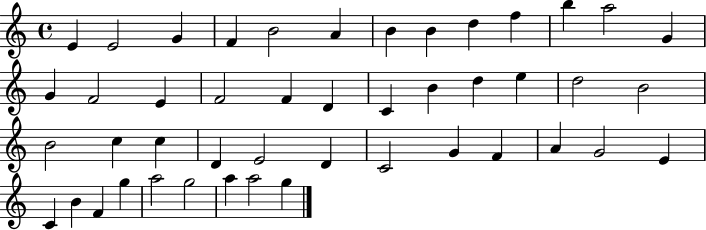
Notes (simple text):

E4/q E4/h G4/q F4/q B4/h A4/q B4/q B4/q D5/q F5/q B5/q A5/h G4/q G4/q F4/h E4/q F4/h F4/q D4/q C4/q B4/q D5/q E5/q D5/h B4/h B4/h C5/q C5/q D4/q E4/h D4/q C4/h G4/q F4/q A4/q G4/h E4/q C4/q B4/q F4/q G5/q A5/h G5/h A5/q A5/h G5/q